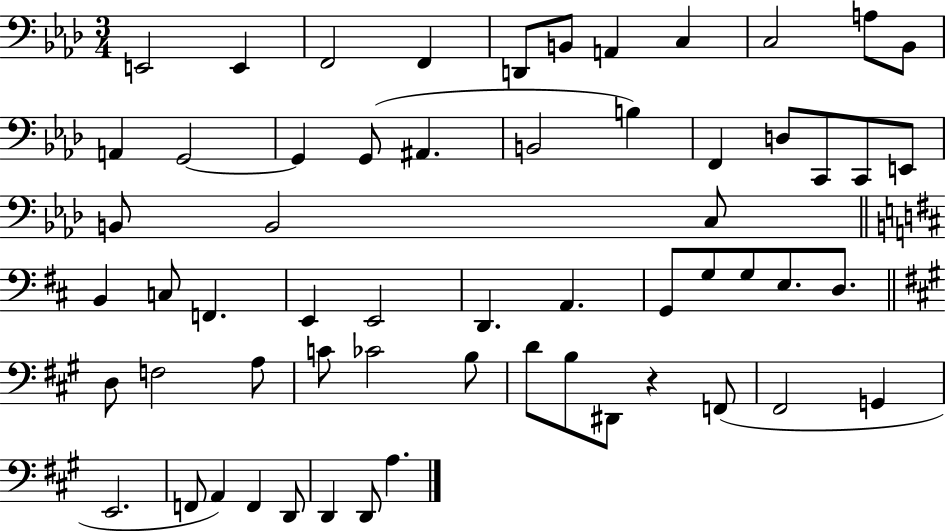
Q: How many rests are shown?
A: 1